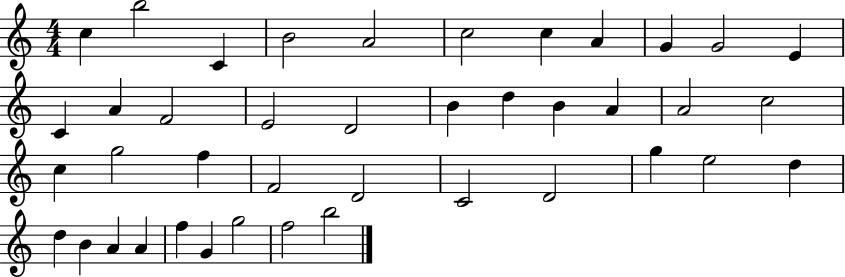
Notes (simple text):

C5/q B5/h C4/q B4/h A4/h C5/h C5/q A4/q G4/q G4/h E4/q C4/q A4/q F4/h E4/h D4/h B4/q D5/q B4/q A4/q A4/h C5/h C5/q G5/h F5/q F4/h D4/h C4/h D4/h G5/q E5/h D5/q D5/q B4/q A4/q A4/q F5/q G4/q G5/h F5/h B5/h